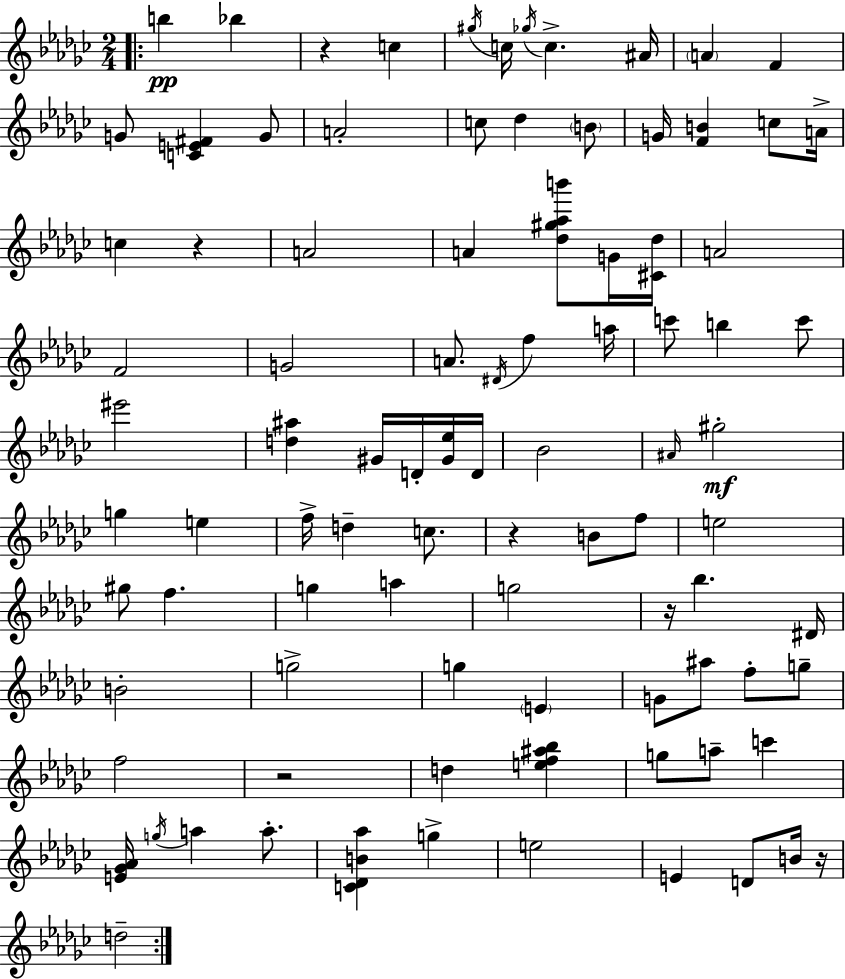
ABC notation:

X:1
T:
M:2/4
L:1/8
K:Ebm
|: !pp!=b2 _b2 | z2 =c2 | {/^g/2} =c/2 {/_g/2} !accent!=c3 ^A/2 | =A2 F2 |
=G [=C=E^F]2 =G | .=A4 | =c d2 =B | =G/2 [F=B]2 =c !accent!=A/2 |
=c2 z2 | =A4 | =A2 [d^g_a=b'] =G/2 [^Cd]/2 | =A4 |
F4 | =G4 | =A3/2 {/^D/2} f2 =a/2 | =c' =b2 =c' |
^e'4 | [=d^a]2 ^G/2 .=D/2 [^Ge]/2 =D/2 | B4 | {^A/2} !mf!.^g4 |
=g2 =e2 | !accent!f/2 !tenuto!=d2 =c3/2 | z2 =B f | =e4 |
^g f3 | =g2 =a2 | =g4 | z/2 b3 ^D/2 |
.=B4 | !accent!=g4 | =g2 =E2 | =G ^a .f !tenuto!=g |
f4 | z4 | =d2 [=ef^ab]2 | =g !tenuto!=a =c'2 |
[=EGA]/2 {/=g/2} =a2 .=a3/2 | [=CD=Ba]2 !accent!=g2 | =e4 | =E2 =D =B/2 z/2 |
!tenuto!=d4 :|